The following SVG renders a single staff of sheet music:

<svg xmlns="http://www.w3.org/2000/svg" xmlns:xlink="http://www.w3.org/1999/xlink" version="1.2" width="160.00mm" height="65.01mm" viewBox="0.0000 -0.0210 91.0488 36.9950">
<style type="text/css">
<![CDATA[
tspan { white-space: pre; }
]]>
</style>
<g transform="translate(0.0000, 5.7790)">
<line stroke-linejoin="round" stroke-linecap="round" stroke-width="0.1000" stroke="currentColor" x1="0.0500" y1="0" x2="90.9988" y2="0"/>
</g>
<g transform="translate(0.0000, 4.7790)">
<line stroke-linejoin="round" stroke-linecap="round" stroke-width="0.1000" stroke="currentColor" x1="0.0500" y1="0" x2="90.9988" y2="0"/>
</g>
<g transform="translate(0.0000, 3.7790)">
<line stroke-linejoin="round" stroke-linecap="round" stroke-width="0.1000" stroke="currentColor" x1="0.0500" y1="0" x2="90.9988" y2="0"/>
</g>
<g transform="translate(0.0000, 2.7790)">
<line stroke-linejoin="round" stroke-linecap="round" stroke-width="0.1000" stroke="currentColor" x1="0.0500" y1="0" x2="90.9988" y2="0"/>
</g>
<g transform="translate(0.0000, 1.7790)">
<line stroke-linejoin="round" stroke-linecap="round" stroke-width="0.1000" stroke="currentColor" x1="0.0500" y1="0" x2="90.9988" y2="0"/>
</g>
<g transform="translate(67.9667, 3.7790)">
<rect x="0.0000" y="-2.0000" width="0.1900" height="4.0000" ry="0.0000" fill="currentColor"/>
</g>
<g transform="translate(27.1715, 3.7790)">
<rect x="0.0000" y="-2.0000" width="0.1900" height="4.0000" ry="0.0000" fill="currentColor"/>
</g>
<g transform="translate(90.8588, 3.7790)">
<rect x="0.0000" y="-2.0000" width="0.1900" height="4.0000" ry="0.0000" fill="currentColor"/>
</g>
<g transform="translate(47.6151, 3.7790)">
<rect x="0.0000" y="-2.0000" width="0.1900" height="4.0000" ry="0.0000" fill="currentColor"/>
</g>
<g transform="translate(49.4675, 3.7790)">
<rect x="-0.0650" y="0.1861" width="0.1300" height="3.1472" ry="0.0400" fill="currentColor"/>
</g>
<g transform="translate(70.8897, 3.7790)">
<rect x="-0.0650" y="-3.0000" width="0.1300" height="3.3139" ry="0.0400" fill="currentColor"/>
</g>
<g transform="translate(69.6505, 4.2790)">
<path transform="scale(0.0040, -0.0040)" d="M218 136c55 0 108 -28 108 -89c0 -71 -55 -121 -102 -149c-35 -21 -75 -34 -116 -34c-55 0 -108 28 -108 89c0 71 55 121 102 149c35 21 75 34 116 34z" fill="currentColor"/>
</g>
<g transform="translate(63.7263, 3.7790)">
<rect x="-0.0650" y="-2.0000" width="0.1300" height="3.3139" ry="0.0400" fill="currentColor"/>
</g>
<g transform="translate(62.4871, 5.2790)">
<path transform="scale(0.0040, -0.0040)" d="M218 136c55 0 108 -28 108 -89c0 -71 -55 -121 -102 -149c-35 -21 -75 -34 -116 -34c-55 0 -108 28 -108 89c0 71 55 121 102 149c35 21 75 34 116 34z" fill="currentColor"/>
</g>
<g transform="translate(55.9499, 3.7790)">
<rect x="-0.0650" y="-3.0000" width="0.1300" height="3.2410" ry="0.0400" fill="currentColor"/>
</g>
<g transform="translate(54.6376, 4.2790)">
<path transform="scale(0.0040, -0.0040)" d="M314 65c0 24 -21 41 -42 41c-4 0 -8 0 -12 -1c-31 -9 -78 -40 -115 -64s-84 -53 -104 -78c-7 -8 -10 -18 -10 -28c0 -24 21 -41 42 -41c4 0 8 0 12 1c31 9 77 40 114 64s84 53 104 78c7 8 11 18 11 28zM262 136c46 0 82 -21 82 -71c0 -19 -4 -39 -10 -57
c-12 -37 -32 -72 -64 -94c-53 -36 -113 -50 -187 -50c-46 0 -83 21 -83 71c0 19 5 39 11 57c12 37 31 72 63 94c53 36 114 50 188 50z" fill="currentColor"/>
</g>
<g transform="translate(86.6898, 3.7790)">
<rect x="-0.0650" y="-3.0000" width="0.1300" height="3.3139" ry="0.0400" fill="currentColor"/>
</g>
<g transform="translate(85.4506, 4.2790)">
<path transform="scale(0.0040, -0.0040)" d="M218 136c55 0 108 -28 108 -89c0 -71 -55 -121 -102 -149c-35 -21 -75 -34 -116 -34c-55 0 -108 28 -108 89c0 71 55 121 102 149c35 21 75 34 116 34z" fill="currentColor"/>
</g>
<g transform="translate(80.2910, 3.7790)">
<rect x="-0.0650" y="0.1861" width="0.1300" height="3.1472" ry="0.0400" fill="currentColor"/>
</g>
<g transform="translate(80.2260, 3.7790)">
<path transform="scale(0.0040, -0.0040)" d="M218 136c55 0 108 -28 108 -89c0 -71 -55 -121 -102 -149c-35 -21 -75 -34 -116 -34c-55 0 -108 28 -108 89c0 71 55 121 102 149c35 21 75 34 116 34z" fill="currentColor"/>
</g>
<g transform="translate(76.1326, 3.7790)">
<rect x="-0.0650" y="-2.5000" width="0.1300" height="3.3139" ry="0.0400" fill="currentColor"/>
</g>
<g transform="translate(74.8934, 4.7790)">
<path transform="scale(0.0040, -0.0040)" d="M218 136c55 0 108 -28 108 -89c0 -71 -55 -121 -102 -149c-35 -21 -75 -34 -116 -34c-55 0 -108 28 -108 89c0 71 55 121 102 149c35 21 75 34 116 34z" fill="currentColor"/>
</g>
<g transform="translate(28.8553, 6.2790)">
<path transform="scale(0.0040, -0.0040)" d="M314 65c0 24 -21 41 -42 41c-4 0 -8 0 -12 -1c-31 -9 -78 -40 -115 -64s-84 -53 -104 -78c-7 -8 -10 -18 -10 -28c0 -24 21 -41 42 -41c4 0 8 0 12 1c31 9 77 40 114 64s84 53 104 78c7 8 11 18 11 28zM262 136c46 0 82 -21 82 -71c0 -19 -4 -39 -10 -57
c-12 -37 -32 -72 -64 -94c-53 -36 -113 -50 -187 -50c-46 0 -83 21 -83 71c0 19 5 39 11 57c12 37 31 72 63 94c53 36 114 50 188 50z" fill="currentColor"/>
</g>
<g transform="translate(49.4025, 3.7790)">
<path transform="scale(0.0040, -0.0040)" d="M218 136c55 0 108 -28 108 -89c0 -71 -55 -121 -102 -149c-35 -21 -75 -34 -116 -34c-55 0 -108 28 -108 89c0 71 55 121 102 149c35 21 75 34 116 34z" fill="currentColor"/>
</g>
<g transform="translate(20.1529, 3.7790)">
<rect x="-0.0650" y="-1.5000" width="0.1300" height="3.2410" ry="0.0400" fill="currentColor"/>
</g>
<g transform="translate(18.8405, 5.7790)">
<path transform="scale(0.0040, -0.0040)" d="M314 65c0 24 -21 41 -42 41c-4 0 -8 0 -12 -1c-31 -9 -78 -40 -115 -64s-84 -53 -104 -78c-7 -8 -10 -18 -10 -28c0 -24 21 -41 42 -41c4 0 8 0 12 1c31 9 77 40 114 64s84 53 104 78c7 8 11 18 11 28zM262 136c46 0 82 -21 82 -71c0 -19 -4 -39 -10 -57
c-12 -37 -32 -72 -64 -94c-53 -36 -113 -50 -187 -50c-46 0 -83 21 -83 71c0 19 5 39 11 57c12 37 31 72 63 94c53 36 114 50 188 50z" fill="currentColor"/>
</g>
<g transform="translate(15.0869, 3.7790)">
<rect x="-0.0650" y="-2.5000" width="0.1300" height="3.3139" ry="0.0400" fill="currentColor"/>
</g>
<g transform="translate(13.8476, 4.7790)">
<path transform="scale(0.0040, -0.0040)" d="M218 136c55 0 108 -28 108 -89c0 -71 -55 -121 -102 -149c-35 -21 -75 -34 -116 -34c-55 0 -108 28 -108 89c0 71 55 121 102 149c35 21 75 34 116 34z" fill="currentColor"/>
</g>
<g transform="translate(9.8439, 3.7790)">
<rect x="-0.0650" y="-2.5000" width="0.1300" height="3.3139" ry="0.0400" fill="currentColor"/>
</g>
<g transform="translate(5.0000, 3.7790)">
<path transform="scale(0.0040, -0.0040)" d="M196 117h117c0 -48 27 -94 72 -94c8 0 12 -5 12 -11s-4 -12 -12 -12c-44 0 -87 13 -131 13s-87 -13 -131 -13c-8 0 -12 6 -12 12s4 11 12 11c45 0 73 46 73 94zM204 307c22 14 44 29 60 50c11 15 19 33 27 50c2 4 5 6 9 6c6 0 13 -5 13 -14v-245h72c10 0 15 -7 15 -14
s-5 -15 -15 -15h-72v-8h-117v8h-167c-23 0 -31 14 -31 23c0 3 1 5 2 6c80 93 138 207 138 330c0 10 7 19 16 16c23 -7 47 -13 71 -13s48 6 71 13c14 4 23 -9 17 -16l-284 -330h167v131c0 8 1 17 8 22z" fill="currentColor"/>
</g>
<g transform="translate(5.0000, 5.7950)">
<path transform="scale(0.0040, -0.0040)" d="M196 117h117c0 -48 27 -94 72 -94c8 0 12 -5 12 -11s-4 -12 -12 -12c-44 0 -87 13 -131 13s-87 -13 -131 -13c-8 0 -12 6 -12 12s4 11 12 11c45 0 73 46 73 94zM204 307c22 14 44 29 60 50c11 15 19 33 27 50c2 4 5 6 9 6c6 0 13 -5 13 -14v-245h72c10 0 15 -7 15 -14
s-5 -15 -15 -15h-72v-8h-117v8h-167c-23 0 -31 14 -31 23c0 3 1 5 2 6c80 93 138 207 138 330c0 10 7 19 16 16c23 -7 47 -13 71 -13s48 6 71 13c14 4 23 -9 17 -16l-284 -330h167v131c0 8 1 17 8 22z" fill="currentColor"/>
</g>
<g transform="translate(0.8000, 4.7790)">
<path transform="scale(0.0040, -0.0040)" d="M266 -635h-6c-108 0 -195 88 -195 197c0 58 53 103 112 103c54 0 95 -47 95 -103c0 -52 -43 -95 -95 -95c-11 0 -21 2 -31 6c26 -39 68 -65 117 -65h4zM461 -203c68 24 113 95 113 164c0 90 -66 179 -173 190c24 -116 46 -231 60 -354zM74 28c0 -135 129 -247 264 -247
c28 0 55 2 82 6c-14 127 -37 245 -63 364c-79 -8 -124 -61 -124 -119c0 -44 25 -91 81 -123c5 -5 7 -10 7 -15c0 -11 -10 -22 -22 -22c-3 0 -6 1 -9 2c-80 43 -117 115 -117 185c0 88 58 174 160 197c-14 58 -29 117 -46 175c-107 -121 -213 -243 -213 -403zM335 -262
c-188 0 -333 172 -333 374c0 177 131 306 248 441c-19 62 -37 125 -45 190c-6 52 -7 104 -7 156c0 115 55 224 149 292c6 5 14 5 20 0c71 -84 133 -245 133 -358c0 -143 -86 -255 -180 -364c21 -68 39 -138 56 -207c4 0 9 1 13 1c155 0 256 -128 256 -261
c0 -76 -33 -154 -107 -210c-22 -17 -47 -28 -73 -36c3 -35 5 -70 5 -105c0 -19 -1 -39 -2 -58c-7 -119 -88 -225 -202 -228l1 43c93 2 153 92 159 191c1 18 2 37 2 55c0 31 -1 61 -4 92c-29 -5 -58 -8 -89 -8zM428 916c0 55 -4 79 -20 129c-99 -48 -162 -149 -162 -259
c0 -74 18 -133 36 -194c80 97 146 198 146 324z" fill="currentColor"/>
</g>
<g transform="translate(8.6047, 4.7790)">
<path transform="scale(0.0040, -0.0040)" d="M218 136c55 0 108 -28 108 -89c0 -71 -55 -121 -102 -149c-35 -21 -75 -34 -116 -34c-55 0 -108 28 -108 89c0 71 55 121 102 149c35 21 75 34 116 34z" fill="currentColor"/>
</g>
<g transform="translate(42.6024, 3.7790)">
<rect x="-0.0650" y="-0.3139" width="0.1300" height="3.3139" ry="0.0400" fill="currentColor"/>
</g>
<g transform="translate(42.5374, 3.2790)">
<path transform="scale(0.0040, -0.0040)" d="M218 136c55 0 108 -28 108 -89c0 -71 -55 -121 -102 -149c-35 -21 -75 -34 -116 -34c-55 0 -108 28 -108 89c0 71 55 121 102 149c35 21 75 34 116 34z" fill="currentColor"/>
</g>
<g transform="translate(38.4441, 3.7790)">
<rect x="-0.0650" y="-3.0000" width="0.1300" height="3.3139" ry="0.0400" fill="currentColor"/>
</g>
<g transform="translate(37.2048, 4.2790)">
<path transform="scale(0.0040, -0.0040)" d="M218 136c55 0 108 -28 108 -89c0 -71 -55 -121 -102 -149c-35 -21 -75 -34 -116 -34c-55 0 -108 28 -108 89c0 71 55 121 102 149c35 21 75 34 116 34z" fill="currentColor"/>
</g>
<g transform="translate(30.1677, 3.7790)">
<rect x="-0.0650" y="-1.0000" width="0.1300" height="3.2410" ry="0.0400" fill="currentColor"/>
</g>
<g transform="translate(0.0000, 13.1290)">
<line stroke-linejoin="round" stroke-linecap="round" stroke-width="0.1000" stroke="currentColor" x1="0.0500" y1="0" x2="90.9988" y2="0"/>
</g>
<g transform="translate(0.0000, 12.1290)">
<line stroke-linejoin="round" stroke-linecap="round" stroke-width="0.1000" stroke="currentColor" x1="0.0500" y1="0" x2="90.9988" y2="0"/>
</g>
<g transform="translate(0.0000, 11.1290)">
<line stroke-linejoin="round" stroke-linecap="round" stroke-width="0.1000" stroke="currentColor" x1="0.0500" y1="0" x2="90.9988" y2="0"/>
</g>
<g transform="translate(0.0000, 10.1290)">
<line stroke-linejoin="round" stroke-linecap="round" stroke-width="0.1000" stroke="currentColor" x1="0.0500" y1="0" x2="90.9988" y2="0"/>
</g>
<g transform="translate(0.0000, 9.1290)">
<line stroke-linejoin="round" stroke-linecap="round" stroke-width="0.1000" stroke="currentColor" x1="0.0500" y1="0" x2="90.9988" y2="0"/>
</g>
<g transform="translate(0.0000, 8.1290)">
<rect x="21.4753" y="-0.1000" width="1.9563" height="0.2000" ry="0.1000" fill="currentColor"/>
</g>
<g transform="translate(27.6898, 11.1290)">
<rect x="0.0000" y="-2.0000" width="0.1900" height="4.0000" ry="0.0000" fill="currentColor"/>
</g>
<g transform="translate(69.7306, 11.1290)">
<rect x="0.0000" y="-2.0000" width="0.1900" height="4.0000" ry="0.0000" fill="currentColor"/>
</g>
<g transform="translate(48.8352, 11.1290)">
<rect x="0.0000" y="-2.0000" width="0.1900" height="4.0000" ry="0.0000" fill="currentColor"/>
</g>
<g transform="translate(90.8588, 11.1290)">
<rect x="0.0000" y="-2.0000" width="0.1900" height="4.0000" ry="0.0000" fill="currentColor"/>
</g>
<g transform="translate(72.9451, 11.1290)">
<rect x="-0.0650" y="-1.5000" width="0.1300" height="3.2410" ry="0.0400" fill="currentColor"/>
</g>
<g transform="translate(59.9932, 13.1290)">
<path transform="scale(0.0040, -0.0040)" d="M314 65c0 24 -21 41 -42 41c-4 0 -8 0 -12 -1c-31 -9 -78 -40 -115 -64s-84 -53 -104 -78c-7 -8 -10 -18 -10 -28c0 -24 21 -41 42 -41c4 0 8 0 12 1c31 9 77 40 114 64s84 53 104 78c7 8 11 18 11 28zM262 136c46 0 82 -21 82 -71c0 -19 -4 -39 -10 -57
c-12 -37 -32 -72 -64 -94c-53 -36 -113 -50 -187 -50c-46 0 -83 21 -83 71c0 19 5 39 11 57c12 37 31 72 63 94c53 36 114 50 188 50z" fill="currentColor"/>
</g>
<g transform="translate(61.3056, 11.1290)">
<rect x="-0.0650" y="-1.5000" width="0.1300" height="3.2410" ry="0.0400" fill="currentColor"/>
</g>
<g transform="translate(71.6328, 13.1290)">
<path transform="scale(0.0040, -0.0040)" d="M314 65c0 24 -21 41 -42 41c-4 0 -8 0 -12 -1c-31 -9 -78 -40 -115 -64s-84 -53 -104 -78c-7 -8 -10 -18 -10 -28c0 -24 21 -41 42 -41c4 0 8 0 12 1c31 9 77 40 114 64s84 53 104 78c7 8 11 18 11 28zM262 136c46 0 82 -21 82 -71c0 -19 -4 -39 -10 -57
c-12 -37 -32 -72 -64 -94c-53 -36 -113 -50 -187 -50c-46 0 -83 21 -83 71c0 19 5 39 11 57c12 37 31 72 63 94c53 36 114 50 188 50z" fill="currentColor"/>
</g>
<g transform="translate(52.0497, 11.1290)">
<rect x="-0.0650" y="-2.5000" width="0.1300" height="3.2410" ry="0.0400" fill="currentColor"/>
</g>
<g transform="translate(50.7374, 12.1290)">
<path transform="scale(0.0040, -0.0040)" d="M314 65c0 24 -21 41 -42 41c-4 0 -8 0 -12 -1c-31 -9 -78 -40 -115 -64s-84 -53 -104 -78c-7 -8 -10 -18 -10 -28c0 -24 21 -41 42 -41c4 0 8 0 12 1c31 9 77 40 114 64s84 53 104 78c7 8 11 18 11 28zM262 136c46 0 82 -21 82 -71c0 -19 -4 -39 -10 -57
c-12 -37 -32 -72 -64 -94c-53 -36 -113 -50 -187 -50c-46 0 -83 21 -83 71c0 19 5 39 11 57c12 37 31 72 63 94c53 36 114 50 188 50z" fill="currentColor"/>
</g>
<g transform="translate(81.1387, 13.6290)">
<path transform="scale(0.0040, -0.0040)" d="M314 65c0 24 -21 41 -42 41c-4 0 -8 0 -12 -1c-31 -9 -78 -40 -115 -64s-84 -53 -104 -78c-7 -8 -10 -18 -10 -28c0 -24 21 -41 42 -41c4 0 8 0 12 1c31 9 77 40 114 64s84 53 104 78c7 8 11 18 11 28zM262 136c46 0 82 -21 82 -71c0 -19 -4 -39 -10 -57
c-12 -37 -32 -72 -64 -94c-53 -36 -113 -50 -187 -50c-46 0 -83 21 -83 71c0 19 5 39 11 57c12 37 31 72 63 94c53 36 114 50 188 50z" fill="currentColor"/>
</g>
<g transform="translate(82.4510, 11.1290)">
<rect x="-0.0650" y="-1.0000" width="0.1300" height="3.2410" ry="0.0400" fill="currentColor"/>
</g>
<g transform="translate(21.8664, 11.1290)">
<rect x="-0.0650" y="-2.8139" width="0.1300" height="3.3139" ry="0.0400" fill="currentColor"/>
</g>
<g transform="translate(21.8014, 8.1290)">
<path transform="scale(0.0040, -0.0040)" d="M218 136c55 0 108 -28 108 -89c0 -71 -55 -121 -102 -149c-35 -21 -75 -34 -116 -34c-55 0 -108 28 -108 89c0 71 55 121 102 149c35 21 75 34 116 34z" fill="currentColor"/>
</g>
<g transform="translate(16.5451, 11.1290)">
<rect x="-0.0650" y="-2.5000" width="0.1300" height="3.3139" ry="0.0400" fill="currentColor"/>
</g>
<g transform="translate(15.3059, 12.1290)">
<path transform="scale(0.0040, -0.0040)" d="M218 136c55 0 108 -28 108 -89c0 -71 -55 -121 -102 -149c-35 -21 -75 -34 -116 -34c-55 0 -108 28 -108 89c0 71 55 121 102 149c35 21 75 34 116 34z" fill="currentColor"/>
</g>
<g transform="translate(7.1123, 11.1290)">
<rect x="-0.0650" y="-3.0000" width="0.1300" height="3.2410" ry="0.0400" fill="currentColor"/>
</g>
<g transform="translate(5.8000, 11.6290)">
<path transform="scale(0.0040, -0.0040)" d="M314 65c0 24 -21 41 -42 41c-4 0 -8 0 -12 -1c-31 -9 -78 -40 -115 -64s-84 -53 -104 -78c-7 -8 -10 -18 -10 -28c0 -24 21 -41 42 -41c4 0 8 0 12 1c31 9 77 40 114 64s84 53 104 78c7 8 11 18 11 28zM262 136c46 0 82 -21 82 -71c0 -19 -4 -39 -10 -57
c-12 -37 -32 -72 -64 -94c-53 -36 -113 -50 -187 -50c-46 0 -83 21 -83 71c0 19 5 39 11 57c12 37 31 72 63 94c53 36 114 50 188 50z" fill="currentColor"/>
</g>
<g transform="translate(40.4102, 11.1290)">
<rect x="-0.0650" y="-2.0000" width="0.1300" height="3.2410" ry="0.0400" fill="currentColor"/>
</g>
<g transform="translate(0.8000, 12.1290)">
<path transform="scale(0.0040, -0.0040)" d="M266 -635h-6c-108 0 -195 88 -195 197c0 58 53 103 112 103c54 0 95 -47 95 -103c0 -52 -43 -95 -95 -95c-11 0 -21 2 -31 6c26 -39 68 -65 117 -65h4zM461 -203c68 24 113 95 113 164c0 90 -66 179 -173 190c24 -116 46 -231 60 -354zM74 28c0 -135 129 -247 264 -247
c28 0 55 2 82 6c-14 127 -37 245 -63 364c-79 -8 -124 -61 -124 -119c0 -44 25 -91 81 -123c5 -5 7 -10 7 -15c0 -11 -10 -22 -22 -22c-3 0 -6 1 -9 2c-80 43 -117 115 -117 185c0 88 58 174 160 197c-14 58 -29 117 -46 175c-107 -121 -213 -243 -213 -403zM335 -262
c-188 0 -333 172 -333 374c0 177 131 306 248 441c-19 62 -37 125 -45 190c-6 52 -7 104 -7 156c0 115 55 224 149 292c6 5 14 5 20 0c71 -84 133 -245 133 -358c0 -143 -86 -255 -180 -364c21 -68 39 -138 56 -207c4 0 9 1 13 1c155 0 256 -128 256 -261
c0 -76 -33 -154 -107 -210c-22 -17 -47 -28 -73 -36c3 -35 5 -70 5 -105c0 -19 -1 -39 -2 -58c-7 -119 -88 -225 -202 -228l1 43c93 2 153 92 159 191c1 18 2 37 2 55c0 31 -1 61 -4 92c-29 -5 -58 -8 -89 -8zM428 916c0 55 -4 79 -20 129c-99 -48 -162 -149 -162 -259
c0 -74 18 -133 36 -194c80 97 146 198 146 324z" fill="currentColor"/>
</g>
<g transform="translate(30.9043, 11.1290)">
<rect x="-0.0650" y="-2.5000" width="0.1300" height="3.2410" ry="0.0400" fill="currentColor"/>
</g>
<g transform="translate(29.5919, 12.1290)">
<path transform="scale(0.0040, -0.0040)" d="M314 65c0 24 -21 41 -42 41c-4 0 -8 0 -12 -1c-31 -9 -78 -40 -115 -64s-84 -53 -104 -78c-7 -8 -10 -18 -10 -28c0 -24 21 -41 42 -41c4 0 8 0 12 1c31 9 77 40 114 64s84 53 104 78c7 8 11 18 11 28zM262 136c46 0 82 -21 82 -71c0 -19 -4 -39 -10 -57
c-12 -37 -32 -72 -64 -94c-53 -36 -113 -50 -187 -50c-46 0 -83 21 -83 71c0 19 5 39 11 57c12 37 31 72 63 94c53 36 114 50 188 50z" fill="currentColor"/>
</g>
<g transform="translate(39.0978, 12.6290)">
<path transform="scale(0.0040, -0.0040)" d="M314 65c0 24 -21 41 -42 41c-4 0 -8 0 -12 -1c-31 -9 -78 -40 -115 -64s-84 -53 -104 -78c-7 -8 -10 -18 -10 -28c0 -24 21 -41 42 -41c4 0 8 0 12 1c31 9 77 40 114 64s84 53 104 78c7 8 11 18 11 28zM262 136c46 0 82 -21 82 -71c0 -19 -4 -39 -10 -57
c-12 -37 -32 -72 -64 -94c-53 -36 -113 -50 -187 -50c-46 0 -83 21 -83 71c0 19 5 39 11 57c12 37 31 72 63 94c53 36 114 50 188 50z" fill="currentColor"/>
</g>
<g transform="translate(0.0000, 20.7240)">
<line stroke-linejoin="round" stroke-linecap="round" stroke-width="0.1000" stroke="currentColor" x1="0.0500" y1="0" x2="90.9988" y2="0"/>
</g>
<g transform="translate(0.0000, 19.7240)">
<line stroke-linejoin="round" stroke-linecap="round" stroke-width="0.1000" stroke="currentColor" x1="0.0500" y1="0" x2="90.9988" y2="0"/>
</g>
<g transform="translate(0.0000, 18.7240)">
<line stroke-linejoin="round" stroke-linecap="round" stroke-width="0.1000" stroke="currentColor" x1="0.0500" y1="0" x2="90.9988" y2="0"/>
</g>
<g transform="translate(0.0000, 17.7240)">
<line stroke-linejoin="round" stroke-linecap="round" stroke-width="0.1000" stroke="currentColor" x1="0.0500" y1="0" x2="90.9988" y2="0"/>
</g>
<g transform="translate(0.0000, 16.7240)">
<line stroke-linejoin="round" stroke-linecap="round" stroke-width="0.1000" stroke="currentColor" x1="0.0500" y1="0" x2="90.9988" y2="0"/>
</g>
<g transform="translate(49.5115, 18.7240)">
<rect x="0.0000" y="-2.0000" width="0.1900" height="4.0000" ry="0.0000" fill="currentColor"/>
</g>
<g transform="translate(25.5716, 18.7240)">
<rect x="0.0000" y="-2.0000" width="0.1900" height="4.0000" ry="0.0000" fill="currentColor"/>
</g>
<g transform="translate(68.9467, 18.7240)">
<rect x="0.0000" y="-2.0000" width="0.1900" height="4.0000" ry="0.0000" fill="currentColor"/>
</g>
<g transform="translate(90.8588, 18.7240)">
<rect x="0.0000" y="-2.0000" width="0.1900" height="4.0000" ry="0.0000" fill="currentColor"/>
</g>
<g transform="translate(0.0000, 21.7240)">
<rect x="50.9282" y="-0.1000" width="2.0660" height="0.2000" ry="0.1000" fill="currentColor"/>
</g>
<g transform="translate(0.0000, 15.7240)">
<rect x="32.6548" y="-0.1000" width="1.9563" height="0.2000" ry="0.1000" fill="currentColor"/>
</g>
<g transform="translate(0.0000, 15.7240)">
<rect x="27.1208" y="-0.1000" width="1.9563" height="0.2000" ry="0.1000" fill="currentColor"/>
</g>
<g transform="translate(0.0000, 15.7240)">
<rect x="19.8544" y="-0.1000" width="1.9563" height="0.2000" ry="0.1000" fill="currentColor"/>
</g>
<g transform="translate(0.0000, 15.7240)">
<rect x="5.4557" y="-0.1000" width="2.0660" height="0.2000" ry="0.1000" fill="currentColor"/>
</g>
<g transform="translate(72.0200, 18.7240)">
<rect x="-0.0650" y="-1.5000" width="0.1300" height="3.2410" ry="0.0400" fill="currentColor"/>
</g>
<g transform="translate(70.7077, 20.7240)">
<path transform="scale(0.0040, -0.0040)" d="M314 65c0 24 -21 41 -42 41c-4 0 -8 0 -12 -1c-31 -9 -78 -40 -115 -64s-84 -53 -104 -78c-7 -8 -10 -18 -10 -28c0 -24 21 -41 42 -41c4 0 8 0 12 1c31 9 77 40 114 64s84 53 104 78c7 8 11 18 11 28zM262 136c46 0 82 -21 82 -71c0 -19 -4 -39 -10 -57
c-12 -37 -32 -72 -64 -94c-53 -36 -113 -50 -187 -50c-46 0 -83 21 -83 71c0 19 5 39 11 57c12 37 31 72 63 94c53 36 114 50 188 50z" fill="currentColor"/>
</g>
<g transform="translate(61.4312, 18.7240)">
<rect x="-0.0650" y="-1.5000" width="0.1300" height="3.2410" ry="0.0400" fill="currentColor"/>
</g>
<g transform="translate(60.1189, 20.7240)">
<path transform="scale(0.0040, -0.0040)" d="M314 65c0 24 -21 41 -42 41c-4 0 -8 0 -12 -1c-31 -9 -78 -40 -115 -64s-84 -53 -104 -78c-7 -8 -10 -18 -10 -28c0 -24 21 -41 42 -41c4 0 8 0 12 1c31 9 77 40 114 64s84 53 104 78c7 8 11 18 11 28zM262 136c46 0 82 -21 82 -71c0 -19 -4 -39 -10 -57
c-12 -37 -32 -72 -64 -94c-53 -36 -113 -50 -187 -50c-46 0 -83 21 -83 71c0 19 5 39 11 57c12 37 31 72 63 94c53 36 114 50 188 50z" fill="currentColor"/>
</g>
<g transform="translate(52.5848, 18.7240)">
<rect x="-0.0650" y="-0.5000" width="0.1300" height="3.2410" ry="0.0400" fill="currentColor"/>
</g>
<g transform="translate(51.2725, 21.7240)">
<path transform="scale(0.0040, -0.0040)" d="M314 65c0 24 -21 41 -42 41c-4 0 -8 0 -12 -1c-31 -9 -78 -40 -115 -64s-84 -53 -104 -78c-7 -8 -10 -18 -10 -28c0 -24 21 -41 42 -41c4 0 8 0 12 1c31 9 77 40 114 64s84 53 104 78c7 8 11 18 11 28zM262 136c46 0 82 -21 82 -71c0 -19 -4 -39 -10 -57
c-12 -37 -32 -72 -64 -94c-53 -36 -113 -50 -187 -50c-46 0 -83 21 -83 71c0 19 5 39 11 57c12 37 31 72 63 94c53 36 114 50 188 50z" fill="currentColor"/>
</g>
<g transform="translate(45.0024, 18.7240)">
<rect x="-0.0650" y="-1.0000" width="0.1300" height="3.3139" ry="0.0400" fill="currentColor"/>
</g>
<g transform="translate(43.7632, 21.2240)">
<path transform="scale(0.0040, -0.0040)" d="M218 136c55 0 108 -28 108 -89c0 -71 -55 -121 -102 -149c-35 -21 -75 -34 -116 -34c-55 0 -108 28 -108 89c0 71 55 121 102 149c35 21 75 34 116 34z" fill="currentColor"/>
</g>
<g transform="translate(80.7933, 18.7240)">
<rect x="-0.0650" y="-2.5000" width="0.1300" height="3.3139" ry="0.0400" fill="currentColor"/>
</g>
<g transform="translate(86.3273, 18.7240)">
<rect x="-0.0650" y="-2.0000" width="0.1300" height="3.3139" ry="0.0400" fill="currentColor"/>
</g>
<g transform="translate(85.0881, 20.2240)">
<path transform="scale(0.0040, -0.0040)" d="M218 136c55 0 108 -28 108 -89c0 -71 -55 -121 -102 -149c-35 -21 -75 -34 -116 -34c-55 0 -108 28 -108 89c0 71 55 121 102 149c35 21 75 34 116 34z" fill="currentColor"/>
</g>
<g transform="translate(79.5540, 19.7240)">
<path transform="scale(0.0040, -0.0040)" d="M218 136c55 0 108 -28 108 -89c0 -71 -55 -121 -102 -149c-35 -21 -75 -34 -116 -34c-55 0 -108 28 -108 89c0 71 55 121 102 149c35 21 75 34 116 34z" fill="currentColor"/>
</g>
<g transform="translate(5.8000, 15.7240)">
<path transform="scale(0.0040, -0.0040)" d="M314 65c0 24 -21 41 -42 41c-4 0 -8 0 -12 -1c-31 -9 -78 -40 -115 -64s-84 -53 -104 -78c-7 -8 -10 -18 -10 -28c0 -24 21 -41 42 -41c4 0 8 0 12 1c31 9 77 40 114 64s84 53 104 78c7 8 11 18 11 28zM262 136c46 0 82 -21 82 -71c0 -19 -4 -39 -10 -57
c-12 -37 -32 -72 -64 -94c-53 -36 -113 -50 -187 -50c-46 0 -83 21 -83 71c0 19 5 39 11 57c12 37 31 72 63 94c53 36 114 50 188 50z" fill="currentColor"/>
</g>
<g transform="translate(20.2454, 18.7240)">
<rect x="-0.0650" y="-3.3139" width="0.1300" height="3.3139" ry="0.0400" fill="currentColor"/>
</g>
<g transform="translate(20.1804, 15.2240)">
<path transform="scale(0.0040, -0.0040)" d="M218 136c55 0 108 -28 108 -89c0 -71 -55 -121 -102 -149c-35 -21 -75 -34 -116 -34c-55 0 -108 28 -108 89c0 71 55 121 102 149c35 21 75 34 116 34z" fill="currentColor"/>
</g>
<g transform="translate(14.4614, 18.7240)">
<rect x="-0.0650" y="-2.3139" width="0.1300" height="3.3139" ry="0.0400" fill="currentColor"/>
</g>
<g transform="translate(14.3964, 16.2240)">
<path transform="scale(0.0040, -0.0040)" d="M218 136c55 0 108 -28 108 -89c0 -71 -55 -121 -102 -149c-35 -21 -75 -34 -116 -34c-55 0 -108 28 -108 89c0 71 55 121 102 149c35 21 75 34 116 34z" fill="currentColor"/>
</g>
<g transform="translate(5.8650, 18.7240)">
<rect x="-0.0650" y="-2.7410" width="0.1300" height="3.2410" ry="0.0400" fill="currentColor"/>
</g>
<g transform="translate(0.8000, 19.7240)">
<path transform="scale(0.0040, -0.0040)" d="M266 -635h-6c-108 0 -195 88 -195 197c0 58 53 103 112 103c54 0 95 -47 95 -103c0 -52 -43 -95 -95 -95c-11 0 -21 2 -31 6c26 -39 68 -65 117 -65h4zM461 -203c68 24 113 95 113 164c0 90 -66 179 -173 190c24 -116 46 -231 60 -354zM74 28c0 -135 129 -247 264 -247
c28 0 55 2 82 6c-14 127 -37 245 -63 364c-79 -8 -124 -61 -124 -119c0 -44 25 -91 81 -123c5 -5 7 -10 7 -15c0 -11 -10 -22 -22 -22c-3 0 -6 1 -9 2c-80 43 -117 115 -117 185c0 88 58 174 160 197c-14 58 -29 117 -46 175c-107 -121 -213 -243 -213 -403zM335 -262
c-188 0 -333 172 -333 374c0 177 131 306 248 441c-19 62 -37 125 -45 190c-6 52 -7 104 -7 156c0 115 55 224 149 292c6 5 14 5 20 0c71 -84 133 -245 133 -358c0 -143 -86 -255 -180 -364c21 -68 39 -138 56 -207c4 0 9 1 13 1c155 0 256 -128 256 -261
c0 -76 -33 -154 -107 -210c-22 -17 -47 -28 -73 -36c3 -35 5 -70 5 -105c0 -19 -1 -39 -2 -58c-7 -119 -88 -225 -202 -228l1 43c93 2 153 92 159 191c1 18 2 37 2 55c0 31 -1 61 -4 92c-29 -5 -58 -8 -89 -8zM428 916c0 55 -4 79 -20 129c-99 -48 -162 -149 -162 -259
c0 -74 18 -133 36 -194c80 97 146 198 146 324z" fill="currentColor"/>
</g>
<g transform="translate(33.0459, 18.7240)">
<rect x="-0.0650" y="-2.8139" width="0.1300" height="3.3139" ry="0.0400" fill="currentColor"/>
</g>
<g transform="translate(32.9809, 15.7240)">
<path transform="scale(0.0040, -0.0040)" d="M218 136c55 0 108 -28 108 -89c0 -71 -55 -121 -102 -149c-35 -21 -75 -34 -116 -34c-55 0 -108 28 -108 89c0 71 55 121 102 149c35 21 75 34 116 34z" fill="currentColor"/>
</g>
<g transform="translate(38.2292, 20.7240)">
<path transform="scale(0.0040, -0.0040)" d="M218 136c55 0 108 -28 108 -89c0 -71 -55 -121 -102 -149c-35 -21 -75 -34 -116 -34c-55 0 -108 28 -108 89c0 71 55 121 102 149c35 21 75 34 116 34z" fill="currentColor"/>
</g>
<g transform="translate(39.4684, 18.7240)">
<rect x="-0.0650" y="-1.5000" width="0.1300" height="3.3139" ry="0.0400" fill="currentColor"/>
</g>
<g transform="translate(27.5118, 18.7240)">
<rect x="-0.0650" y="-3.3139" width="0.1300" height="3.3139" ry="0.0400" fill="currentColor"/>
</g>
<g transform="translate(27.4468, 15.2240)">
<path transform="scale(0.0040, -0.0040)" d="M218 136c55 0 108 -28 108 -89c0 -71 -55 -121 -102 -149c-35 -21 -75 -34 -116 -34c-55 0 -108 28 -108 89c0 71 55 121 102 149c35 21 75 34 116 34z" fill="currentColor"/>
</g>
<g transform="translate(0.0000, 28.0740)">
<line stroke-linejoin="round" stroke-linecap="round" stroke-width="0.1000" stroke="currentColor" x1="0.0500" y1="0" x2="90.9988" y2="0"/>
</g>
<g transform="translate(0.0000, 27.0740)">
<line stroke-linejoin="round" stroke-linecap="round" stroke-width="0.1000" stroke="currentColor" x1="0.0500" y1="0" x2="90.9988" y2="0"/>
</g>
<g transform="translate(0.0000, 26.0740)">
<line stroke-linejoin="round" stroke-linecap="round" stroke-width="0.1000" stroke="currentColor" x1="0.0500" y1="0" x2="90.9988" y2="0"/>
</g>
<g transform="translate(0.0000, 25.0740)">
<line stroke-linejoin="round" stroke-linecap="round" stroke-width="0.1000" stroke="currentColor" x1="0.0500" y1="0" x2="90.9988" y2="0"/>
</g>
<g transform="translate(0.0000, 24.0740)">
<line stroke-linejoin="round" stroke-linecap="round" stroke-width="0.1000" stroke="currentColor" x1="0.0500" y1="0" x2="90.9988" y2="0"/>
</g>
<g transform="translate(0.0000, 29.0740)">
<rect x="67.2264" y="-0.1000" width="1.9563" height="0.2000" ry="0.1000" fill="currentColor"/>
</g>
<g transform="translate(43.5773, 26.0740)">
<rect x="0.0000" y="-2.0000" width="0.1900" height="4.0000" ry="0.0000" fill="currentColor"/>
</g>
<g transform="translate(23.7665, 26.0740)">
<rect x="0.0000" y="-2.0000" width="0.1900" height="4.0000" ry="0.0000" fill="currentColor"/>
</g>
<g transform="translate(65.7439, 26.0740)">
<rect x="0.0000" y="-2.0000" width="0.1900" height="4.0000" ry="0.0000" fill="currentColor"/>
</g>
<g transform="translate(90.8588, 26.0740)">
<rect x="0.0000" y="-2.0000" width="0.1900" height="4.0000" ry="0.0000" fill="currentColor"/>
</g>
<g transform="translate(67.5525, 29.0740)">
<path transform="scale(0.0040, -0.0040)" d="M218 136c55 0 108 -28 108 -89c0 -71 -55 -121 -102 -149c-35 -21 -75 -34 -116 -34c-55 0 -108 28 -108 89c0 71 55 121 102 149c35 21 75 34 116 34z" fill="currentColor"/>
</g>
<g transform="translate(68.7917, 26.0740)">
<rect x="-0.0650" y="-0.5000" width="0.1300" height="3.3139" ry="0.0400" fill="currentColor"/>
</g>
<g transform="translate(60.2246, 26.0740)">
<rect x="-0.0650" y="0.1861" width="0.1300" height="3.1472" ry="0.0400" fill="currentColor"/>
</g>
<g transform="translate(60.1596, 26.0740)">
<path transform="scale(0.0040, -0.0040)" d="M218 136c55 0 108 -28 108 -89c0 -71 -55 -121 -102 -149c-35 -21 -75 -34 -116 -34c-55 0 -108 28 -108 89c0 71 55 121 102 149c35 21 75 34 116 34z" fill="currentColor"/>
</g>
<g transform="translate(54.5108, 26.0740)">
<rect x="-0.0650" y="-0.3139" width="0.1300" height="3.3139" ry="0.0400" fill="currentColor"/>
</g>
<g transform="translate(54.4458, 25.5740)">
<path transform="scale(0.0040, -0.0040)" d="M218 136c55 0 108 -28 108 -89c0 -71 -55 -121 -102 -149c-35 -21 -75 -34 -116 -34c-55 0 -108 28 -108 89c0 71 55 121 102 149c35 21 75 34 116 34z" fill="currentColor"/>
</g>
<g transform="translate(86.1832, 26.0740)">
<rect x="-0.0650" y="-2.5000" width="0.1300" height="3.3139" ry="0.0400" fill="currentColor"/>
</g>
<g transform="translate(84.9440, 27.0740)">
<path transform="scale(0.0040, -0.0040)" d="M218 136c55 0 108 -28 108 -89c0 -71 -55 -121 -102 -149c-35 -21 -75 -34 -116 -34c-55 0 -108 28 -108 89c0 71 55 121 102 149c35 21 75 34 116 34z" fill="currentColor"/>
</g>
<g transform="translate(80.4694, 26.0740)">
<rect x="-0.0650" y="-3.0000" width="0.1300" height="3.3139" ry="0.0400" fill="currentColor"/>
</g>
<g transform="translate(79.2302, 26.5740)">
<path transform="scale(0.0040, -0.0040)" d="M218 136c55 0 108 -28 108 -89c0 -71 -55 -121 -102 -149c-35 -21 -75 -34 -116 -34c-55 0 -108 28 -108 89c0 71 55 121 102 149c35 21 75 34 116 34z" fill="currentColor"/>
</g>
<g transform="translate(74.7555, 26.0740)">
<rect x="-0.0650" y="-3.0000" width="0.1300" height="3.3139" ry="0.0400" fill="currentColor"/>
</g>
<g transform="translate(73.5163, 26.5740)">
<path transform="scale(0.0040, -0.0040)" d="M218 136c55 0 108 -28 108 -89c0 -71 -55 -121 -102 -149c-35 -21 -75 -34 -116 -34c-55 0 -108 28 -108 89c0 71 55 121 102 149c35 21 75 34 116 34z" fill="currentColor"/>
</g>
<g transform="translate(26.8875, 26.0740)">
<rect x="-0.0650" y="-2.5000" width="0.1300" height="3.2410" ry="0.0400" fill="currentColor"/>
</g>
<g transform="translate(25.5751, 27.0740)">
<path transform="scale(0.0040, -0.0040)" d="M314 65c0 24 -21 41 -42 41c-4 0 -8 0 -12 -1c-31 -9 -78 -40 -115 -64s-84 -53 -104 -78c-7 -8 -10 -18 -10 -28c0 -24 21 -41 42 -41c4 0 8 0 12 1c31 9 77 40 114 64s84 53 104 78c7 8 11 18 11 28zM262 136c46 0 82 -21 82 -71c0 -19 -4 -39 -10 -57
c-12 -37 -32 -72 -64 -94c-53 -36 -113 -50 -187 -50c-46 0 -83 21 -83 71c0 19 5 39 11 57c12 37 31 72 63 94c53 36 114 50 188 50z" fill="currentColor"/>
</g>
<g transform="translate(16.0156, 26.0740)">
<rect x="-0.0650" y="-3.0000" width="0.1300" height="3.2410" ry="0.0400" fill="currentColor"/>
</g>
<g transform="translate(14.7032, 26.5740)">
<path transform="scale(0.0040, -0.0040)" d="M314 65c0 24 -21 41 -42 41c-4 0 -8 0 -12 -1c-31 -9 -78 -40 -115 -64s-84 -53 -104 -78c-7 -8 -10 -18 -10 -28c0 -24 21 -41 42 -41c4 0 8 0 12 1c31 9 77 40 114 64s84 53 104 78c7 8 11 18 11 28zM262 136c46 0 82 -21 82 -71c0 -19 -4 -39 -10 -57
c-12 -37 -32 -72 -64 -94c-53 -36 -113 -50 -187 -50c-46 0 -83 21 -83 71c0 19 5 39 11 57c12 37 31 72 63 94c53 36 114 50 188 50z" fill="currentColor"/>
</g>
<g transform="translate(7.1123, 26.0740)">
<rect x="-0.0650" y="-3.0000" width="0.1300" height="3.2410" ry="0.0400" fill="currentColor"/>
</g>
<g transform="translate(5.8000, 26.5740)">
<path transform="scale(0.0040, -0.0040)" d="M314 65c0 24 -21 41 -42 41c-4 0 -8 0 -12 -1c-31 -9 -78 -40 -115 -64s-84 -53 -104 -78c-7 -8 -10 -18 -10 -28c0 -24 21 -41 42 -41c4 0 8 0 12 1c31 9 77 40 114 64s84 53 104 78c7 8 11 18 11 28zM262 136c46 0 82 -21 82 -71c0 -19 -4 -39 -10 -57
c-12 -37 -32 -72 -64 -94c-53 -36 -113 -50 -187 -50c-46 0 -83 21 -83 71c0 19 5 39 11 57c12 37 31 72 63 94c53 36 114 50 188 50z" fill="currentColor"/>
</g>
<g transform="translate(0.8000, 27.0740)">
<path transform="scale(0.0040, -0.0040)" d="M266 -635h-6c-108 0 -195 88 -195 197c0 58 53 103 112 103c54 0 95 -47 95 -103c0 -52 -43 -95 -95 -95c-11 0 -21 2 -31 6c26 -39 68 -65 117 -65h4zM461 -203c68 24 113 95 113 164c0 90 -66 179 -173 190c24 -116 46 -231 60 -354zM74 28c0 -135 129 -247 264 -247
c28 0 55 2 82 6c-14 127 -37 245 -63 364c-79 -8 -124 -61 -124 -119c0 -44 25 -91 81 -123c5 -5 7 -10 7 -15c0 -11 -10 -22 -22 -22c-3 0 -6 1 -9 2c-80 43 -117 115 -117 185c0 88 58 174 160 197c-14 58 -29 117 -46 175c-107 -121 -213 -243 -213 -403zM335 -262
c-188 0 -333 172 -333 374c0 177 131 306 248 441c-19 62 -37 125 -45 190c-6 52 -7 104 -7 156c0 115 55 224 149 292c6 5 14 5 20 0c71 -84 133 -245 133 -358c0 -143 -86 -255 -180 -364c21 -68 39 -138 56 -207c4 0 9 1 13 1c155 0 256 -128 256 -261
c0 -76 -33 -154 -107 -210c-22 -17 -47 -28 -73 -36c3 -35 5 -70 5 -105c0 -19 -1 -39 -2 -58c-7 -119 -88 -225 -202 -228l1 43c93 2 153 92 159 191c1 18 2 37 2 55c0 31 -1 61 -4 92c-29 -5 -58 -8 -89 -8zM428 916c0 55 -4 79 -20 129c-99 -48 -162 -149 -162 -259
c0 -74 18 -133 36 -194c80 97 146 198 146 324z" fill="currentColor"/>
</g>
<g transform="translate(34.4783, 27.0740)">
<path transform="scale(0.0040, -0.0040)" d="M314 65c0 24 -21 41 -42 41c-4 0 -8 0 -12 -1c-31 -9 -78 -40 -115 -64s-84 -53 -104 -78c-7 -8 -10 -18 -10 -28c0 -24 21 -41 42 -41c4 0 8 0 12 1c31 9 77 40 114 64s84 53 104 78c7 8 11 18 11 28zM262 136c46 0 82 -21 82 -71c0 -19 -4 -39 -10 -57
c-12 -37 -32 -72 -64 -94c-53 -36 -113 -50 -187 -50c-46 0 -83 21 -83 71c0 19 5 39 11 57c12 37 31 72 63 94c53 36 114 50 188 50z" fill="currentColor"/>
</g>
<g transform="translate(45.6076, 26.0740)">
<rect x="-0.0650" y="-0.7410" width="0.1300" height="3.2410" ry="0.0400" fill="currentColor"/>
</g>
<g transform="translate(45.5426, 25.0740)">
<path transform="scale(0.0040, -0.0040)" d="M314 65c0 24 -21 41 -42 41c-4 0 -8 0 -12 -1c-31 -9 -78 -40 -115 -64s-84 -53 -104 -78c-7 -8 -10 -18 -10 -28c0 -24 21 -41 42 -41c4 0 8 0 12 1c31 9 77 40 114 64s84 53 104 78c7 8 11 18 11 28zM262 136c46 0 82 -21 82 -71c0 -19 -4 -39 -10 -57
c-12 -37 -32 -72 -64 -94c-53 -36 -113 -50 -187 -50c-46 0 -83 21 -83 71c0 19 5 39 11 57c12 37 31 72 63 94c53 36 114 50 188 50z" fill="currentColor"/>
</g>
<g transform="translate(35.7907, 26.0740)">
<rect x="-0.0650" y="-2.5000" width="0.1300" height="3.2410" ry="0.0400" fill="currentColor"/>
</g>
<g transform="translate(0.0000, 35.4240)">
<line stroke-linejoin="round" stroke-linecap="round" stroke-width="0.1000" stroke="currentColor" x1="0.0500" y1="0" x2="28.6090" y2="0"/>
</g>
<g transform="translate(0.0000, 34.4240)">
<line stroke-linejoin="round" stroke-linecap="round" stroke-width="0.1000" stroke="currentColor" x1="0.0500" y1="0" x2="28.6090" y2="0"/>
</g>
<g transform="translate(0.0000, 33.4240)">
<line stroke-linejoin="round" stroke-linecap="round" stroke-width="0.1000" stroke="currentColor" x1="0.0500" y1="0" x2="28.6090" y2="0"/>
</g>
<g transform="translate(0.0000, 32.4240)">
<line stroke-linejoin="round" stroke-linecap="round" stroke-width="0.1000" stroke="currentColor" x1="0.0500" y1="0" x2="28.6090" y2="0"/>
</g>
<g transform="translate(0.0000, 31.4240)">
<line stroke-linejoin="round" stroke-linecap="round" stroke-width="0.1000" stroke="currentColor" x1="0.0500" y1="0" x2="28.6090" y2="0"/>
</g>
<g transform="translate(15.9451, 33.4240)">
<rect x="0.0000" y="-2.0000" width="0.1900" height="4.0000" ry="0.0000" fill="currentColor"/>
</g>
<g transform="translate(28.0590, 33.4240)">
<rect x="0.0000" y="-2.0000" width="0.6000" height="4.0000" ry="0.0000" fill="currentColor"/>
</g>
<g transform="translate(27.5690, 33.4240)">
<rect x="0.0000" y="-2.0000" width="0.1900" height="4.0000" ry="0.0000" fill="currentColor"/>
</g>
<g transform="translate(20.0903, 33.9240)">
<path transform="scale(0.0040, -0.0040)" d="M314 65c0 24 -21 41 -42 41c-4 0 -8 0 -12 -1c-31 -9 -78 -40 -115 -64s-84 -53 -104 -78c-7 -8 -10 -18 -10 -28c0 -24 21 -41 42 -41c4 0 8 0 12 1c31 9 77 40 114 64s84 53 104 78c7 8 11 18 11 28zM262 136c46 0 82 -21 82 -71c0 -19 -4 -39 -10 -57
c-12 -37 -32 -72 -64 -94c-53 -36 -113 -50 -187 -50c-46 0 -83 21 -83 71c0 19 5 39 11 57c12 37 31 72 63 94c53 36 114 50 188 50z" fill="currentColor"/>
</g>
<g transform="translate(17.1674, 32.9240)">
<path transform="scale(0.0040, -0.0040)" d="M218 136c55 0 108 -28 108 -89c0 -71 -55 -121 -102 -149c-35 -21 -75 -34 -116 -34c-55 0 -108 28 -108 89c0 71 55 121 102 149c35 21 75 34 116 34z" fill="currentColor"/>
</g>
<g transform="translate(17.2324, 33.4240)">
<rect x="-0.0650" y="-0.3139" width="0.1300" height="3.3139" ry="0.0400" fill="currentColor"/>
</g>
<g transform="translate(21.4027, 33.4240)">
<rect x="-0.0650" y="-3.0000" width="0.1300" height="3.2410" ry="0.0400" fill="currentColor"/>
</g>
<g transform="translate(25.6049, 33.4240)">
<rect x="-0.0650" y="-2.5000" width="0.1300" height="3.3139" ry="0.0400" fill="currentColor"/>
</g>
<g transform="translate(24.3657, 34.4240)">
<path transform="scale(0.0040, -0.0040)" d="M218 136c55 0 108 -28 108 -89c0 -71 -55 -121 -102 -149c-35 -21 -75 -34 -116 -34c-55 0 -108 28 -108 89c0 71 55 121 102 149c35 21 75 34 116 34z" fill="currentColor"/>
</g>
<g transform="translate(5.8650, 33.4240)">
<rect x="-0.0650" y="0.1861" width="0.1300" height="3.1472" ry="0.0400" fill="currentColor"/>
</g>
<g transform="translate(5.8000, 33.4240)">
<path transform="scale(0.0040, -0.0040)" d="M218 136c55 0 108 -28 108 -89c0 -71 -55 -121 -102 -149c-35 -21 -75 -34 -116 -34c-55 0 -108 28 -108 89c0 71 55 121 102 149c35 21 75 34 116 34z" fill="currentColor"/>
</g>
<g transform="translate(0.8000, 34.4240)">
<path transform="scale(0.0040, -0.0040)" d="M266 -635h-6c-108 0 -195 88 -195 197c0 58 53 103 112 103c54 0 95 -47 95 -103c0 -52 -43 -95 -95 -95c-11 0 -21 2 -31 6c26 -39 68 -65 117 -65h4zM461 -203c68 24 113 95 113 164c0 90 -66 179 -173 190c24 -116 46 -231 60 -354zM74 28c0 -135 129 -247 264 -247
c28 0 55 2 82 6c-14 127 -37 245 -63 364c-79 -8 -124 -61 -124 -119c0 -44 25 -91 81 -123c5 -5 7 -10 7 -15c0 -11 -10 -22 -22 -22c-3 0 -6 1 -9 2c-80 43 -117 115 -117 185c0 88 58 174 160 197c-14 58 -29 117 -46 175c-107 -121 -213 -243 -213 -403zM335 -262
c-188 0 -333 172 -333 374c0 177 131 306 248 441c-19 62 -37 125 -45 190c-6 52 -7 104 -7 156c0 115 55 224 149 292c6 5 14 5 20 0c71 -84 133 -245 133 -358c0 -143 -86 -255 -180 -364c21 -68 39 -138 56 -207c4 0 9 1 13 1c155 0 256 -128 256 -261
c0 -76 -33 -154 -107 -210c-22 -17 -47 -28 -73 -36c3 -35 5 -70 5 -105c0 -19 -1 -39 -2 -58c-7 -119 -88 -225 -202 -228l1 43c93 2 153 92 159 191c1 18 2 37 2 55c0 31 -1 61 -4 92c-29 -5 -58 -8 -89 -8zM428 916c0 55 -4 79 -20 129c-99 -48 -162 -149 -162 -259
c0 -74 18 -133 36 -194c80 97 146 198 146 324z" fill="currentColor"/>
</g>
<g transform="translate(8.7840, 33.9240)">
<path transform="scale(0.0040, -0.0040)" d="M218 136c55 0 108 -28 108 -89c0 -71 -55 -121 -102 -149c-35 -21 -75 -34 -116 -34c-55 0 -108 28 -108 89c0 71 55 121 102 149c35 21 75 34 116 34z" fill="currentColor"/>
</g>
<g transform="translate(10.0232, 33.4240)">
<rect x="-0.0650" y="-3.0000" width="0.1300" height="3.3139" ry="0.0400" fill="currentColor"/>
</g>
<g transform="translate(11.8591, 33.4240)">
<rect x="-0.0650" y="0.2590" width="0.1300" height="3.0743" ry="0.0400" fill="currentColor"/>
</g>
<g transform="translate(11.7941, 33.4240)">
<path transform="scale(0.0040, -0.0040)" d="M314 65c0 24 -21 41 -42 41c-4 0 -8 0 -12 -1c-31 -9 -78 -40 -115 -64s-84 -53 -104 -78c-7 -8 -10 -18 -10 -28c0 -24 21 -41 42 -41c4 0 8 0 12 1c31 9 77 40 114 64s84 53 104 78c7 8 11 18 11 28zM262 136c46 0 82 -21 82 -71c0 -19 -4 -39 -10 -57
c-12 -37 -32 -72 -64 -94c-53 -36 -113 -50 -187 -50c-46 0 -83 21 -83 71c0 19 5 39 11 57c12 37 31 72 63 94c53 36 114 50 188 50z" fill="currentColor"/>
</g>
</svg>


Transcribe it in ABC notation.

X:1
T:
M:4/4
L:1/8
K:C
G2 G2 E4 | D4 A2 c2 | B2 A4 F2 | A2 G2 B2 A2 |
A4 G2 a2 | G4 F4 | G4 E4 | E4 D4 |
a4 g2 b2 | b2 a2 E2 D2 | C4 E4 | E4 G2 F2 |
A4 A4 | G4 G4 | d4 c2 B2 | C2 A2 A2 G2 |
B2 A2 B4 | c2 A4 G2 |]